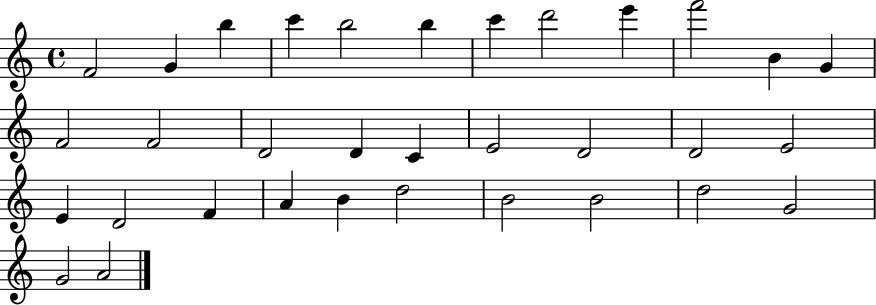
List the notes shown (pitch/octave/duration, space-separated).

F4/h G4/q B5/q C6/q B5/h B5/q C6/q D6/h E6/q F6/h B4/q G4/q F4/h F4/h D4/h D4/q C4/q E4/h D4/h D4/h E4/h E4/q D4/h F4/q A4/q B4/q D5/h B4/h B4/h D5/h G4/h G4/h A4/h